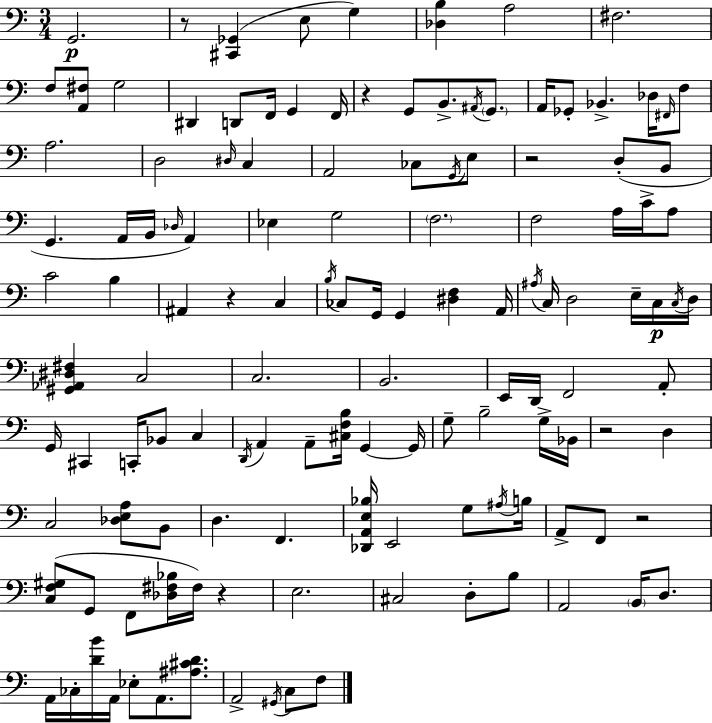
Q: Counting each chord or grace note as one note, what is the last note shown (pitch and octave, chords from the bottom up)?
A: F3